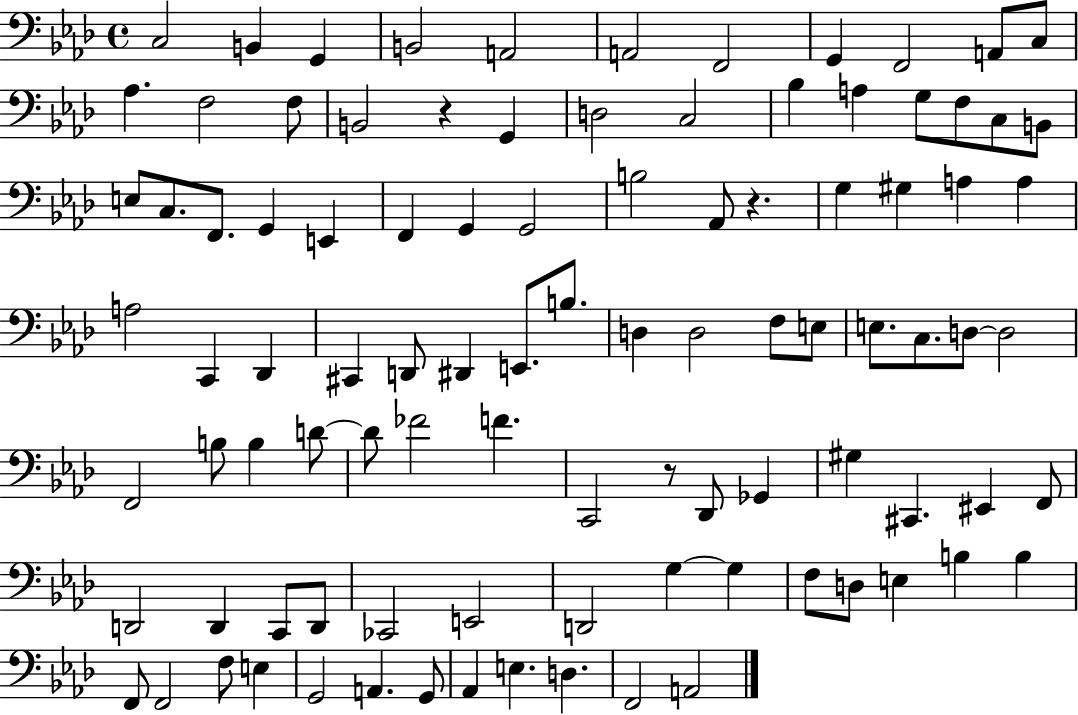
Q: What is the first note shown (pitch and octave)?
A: C3